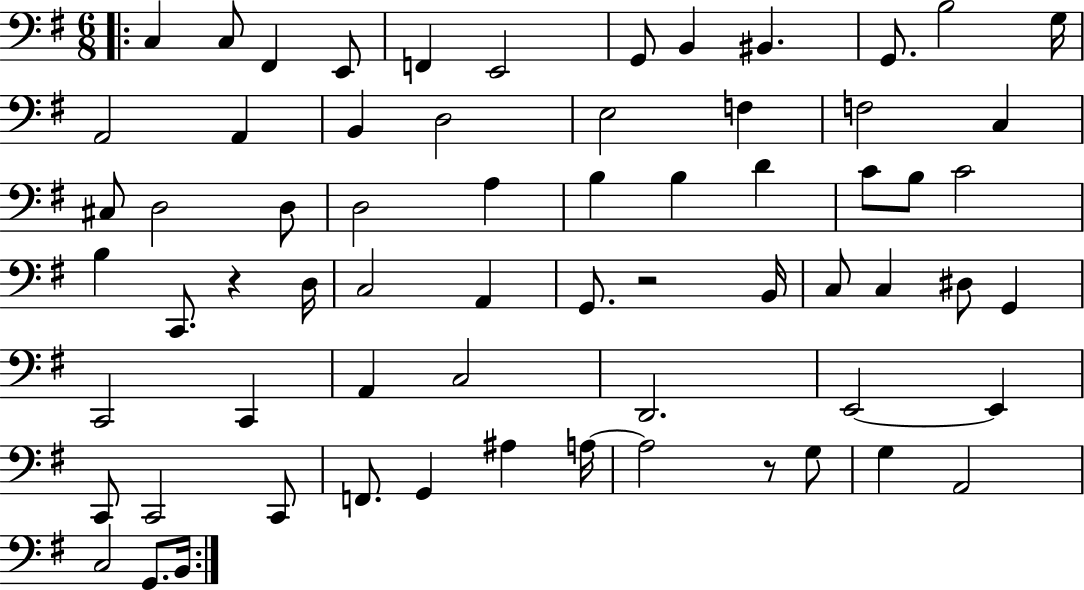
X:1
T:
M:6/8
L:1/8
K:G clef=bass
|: C,2 C, F,,2 E,, | =F,,2 E,,4 | G,, B,,2 ^B,,3 | G,,3/2 B,4 G,/2 |
A,,4 A,,2 | B,,2 D,4 | E,4 =F,2 | =F,4 C,2 |
^C, D,4 D, | D,4 A,2 | B,2 B,2 D2 | C B, C4 |
B,2 C,,3/2 z2 D,/2 | C,4 A,,2 | G,,3/2 z4 B,,/2 | C, C,2 ^D, G,,2 |
C,,4 C,,2 | A,,2 C,4 | D,,6 | E,,4- E,,2 |
C,, C,,4 C,, | =F,,3/2 G,,2 ^A,2 =A,/2- | A,4 z G, | G,2 A,,4 |
C,4 G,,3/2 B,,/2 :|